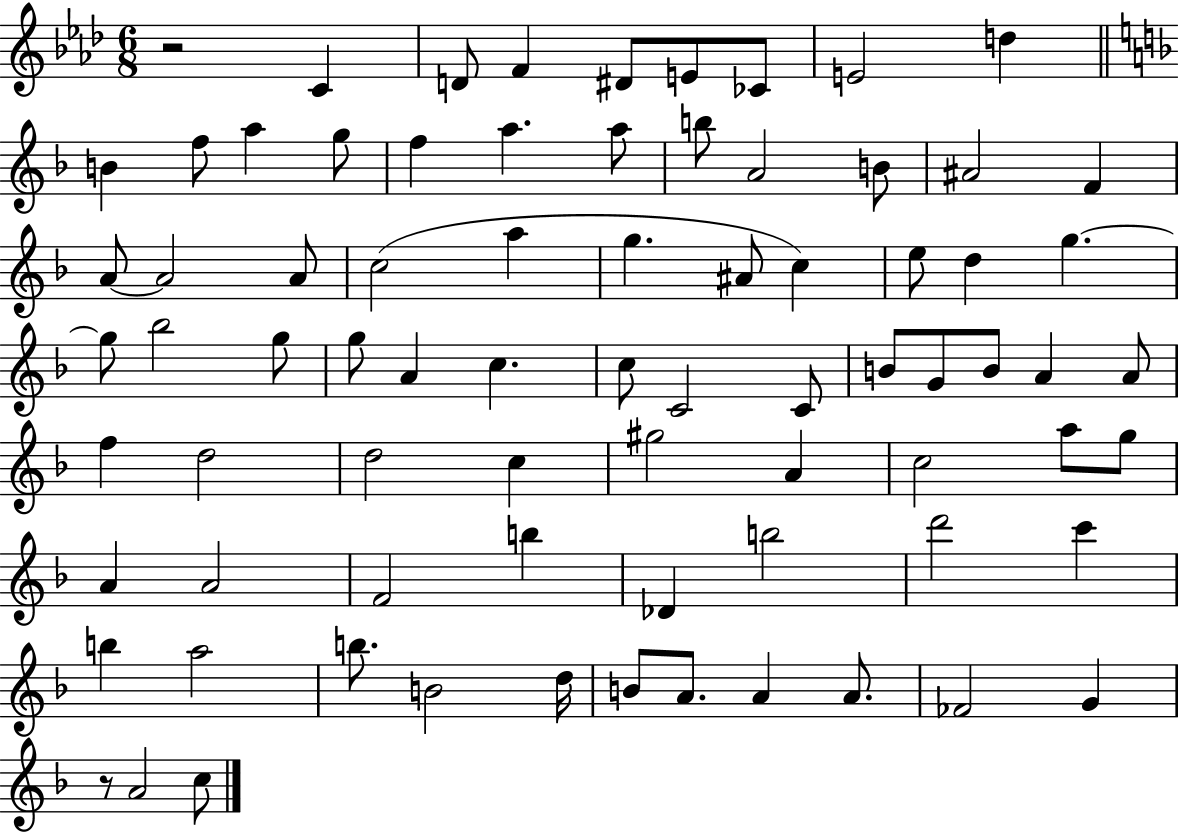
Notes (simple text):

R/h C4/q D4/e F4/q D#4/e E4/e Cb4/e E4/h D5/q B4/q F5/e A5/q G5/e F5/q A5/q. A5/e B5/e A4/h B4/e A#4/h F4/q A4/e A4/h A4/e C5/h A5/q G5/q. A#4/e C5/q E5/e D5/q G5/q. G5/e Bb5/h G5/e G5/e A4/q C5/q. C5/e C4/h C4/e B4/e G4/e B4/e A4/q A4/e F5/q D5/h D5/h C5/q G#5/h A4/q C5/h A5/e G5/e A4/q A4/h F4/h B5/q Db4/q B5/h D6/h C6/q B5/q A5/h B5/e. B4/h D5/s B4/e A4/e. A4/q A4/e. Fb4/h G4/q R/e A4/h C5/e